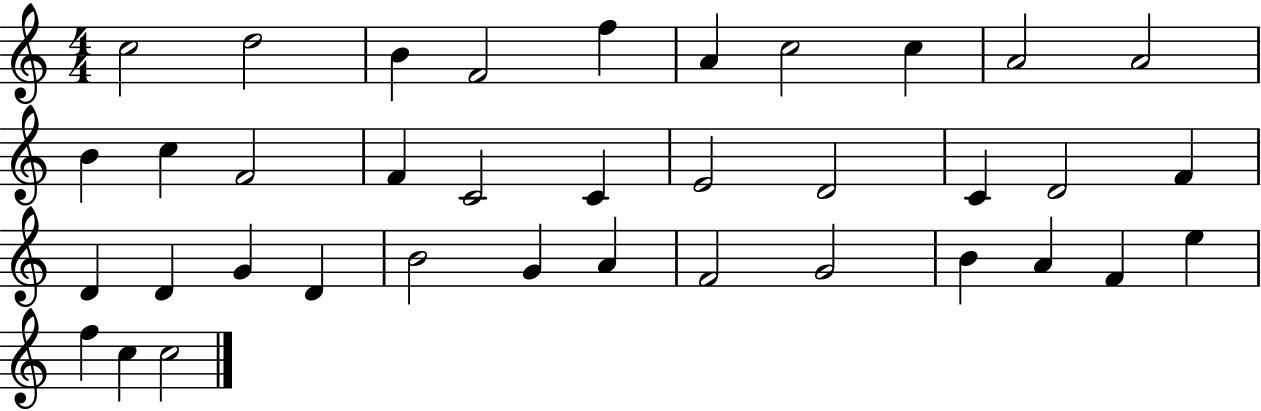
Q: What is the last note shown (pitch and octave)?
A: C5